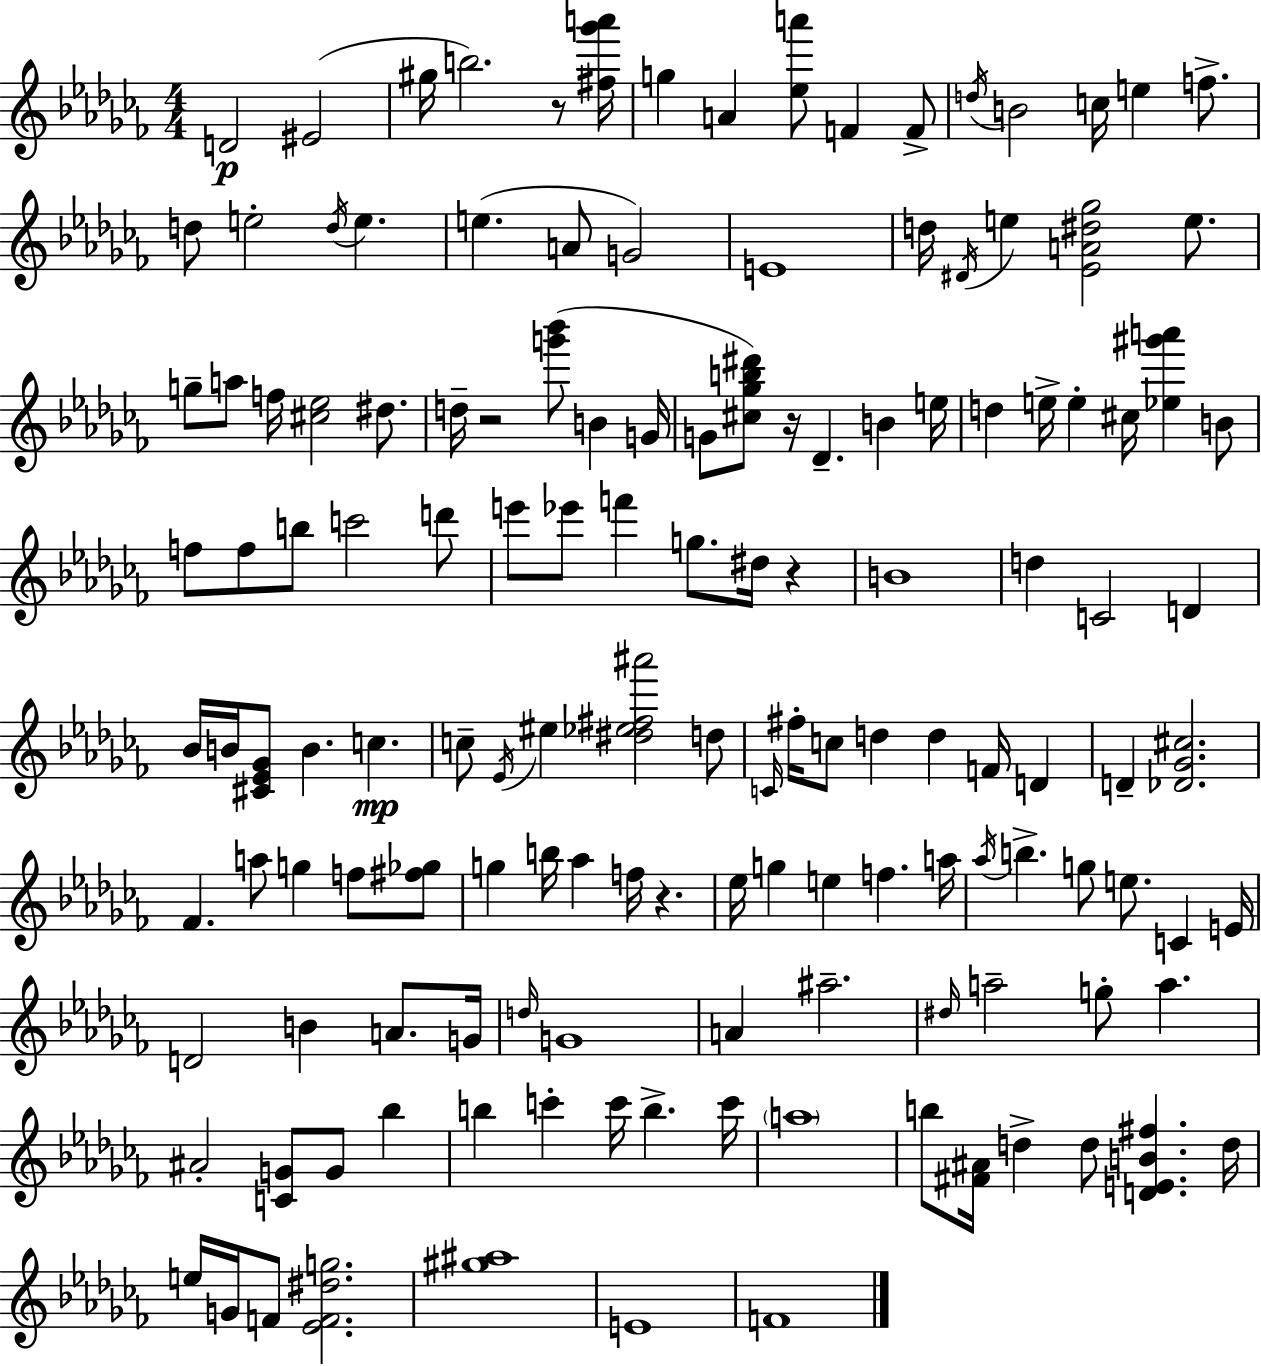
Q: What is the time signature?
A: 4/4